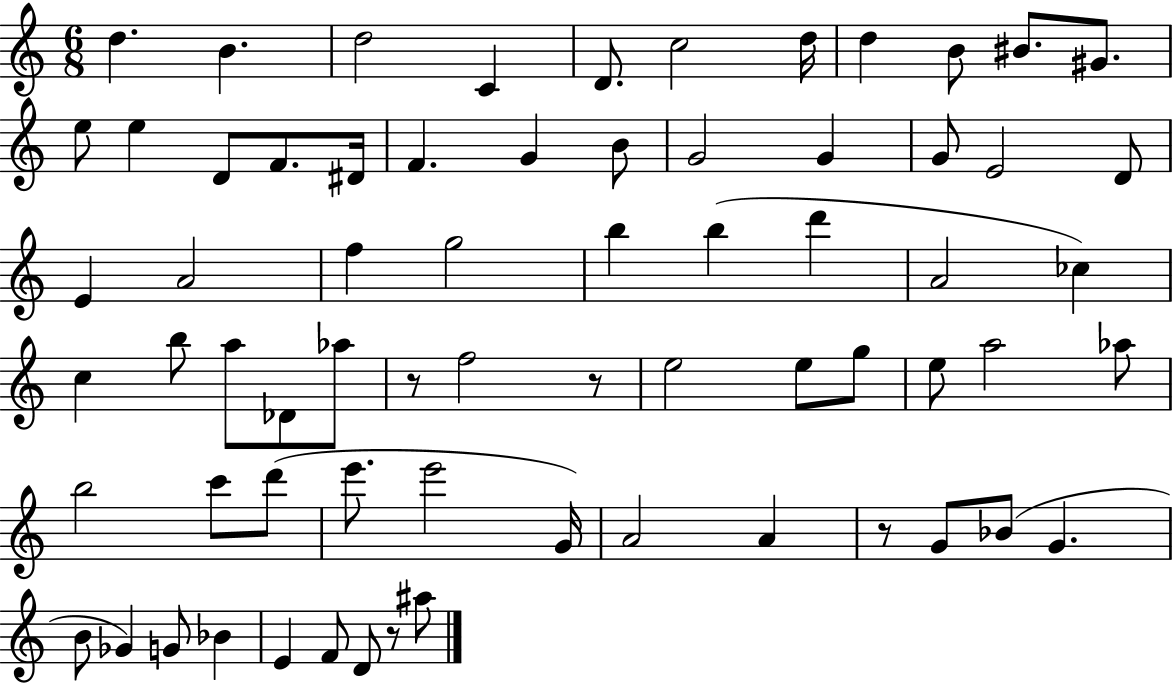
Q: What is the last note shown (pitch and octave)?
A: A#5